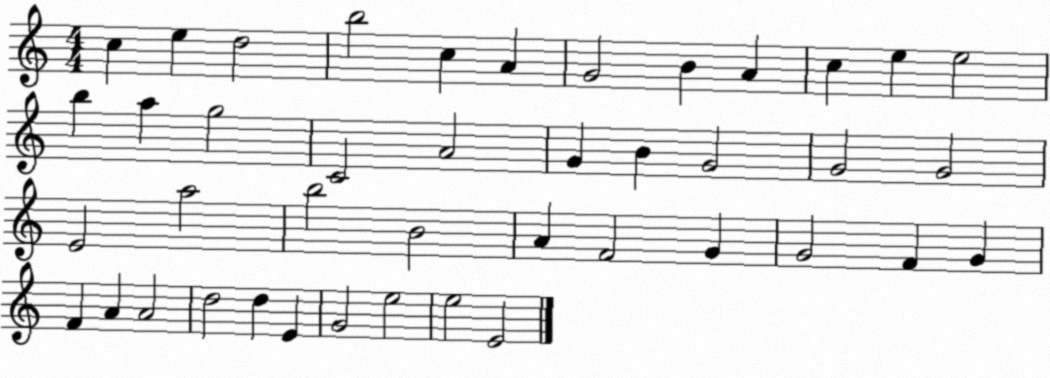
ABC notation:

X:1
T:
M:4/4
L:1/8
K:C
c2 e2 d4 | b4 c2 A2 | G4 B2 A2 | c2 e2 e4 |
b2 a2 g4 | C4 A4 | G2 B2 G4 | G4 G4 |
E4 a4 | b4 B4 | A2 F4 G2 | G4 F2 G2 |
F2 A2 A4 | d4 d2 E2 | G4 e4 | e4 E4 |]